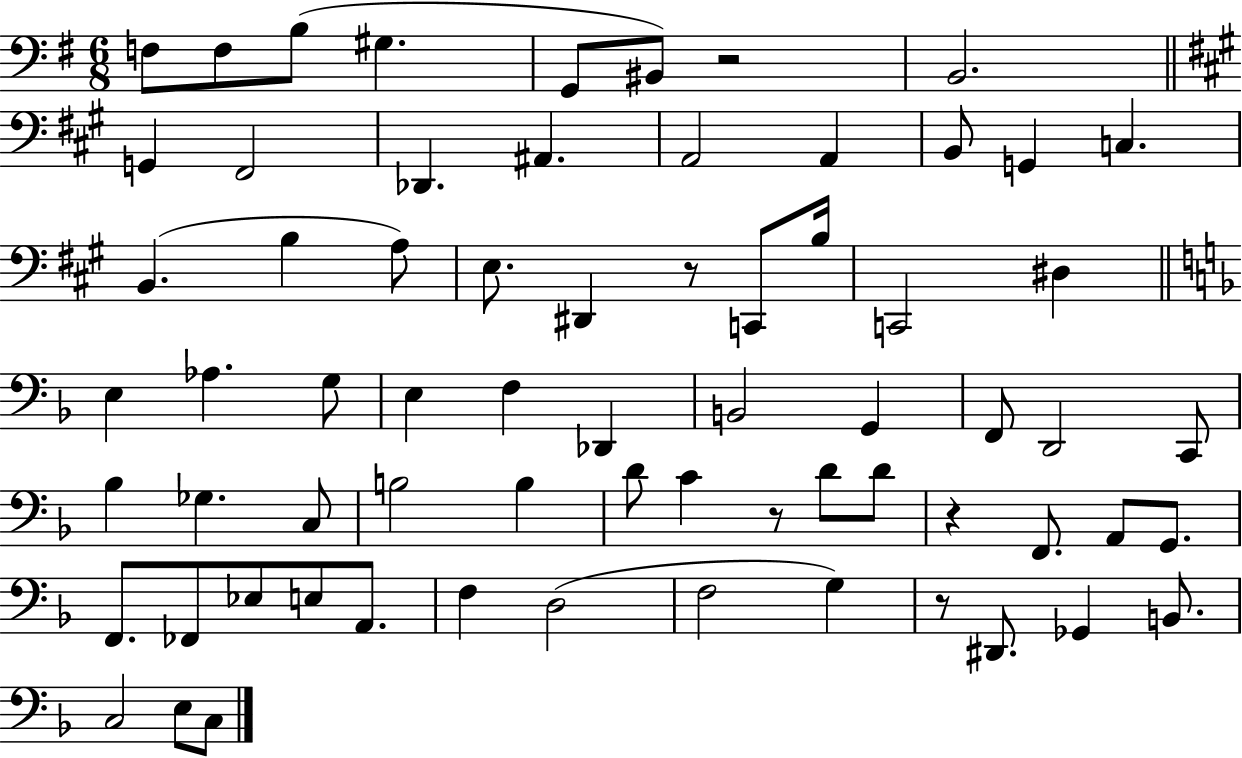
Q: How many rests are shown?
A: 5